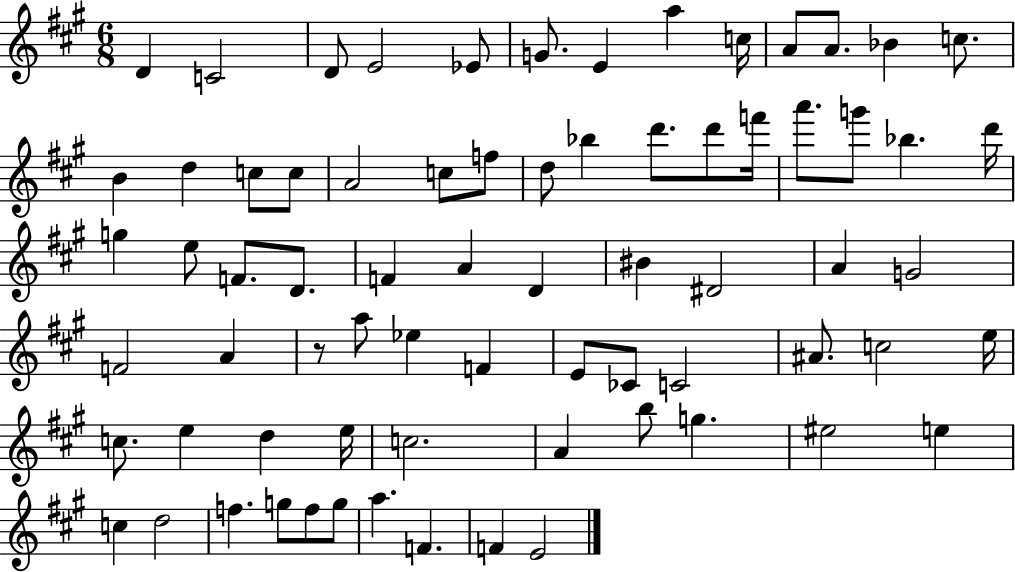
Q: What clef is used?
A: treble